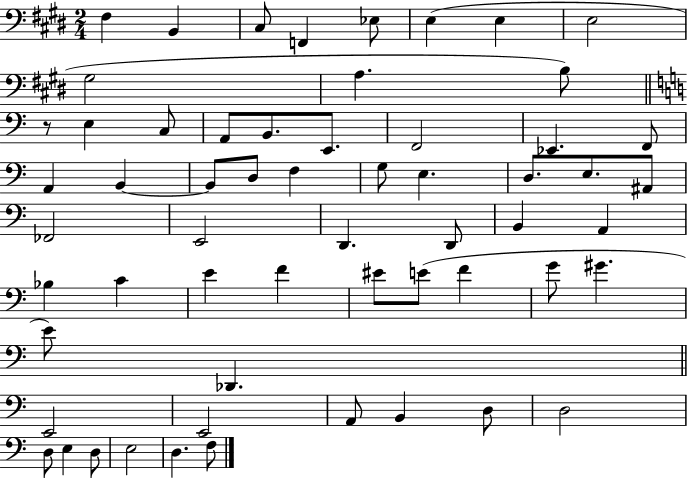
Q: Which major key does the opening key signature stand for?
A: E major